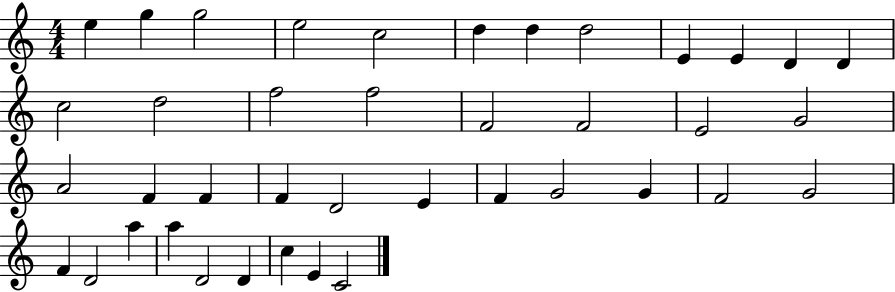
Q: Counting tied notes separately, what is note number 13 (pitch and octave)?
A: C5